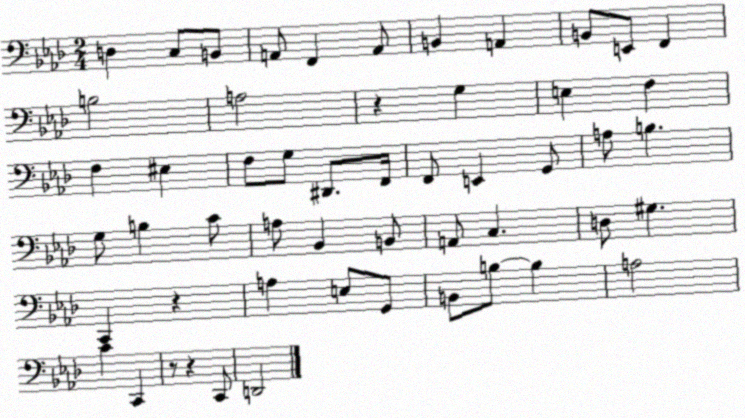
X:1
T:
M:2/4
L:1/8
K:Ab clef=bass
=D,2 C, =B,, | =A,, F,,2 =A,, | =B,,2 =A,,2 | =B,, =E,, F,,2 |
=B,4 | =A,4 | z2 G,2 | =E,2 F,2 |
F,2 ^E,2 | F, G, ^D,,3/2 F,,/2 | F,, =E,,2 G,, | =A, =B,3 |
G, =B,2 C | =A, B,,2 =B,, | =A,, C,3 | =D, ^G,3 |
C,,2 z2 | =A,2 =E, G,, | =B,, =B,- =B,2 | =A,4 |
C2 C,,2 | z z2 C,, | =D,,4 |]